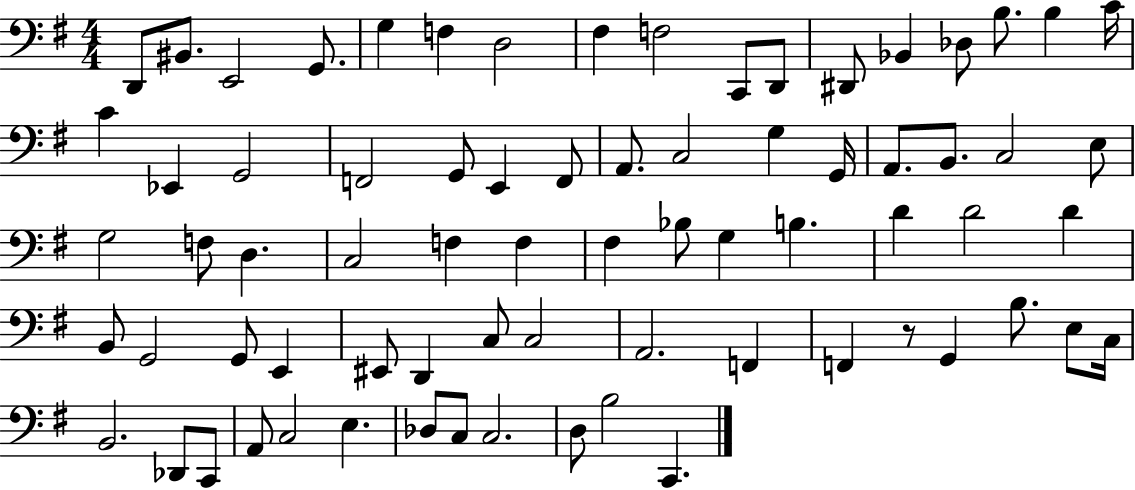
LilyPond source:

{
  \clef bass
  \numericTimeSignature
  \time 4/4
  \key g \major
  d,8 bis,8. e,2 g,8. | g4 f4 d2 | fis4 f2 c,8 d,8 | dis,8 bes,4 des8 b8. b4 c'16 | \break c'4 ees,4 g,2 | f,2 g,8 e,4 f,8 | a,8. c2 g4 g,16 | a,8. b,8. c2 e8 | \break g2 f8 d4. | c2 f4 f4 | fis4 bes8 g4 b4. | d'4 d'2 d'4 | \break b,8 g,2 g,8 e,4 | eis,8 d,4 c8 c2 | a,2. f,4 | f,4 r8 g,4 b8. e8 c16 | \break b,2. des,8 c,8 | a,8 c2 e4. | des8 c8 c2. | d8 b2 c,4. | \break \bar "|."
}